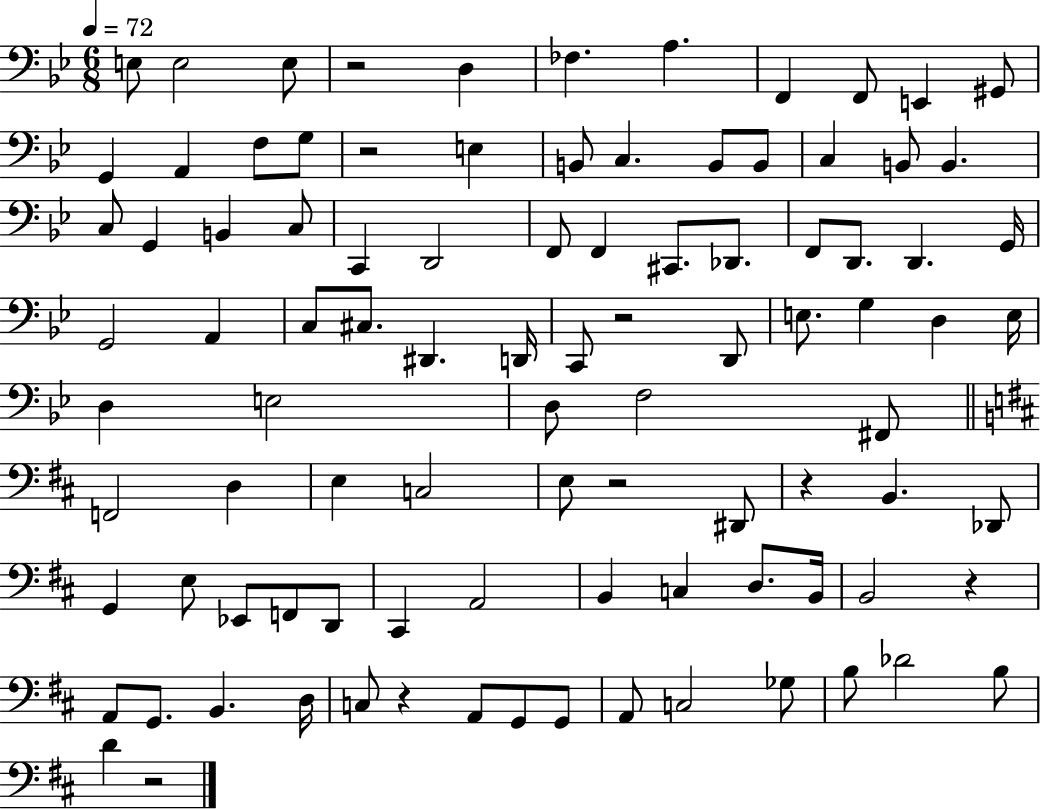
E3/e E3/h E3/e R/h D3/q Fb3/q. A3/q. F2/q F2/e E2/q G#2/e G2/q A2/q F3/e G3/e R/h E3/q B2/e C3/q. B2/e B2/e C3/q B2/e B2/q. C3/e G2/q B2/q C3/e C2/q D2/h F2/e F2/q C#2/e. Db2/e. F2/e D2/e. D2/q. G2/s G2/h A2/q C3/e C#3/e. D#2/q. D2/s C2/e R/h D2/e E3/e. G3/q D3/q E3/s D3/q E3/h D3/e F3/h F#2/e F2/h D3/q E3/q C3/h E3/e R/h D#2/e R/q B2/q. Db2/e G2/q E3/e Eb2/e F2/e D2/e C#2/q A2/h B2/q C3/q D3/e. B2/s B2/h R/q A2/e G2/e. B2/q. D3/s C3/e R/q A2/e G2/e G2/e A2/e C3/h Gb3/e B3/e Db4/h B3/e D4/q R/h